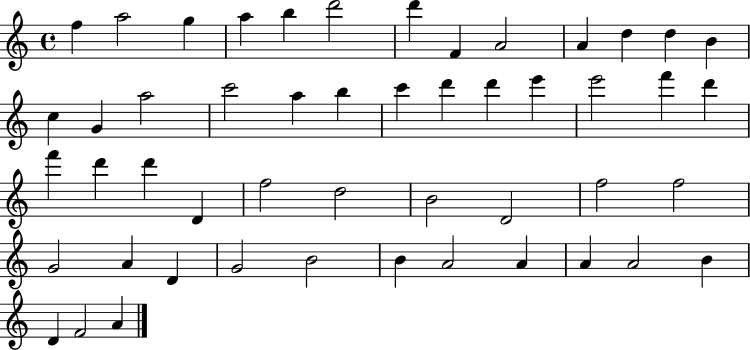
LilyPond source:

{
  \clef treble
  \time 4/4
  \defaultTimeSignature
  \key c \major
  f''4 a''2 g''4 | a''4 b''4 d'''2 | d'''4 f'4 a'2 | a'4 d''4 d''4 b'4 | \break c''4 g'4 a''2 | c'''2 a''4 b''4 | c'''4 d'''4 d'''4 e'''4 | e'''2 f'''4 d'''4 | \break f'''4 d'''4 d'''4 d'4 | f''2 d''2 | b'2 d'2 | f''2 f''2 | \break g'2 a'4 d'4 | g'2 b'2 | b'4 a'2 a'4 | a'4 a'2 b'4 | \break d'4 f'2 a'4 | \bar "|."
}